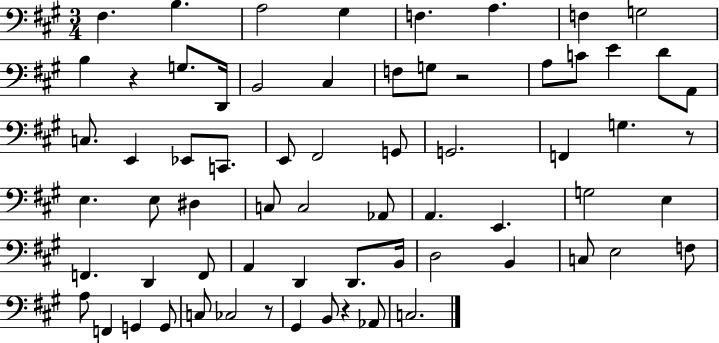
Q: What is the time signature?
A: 3/4